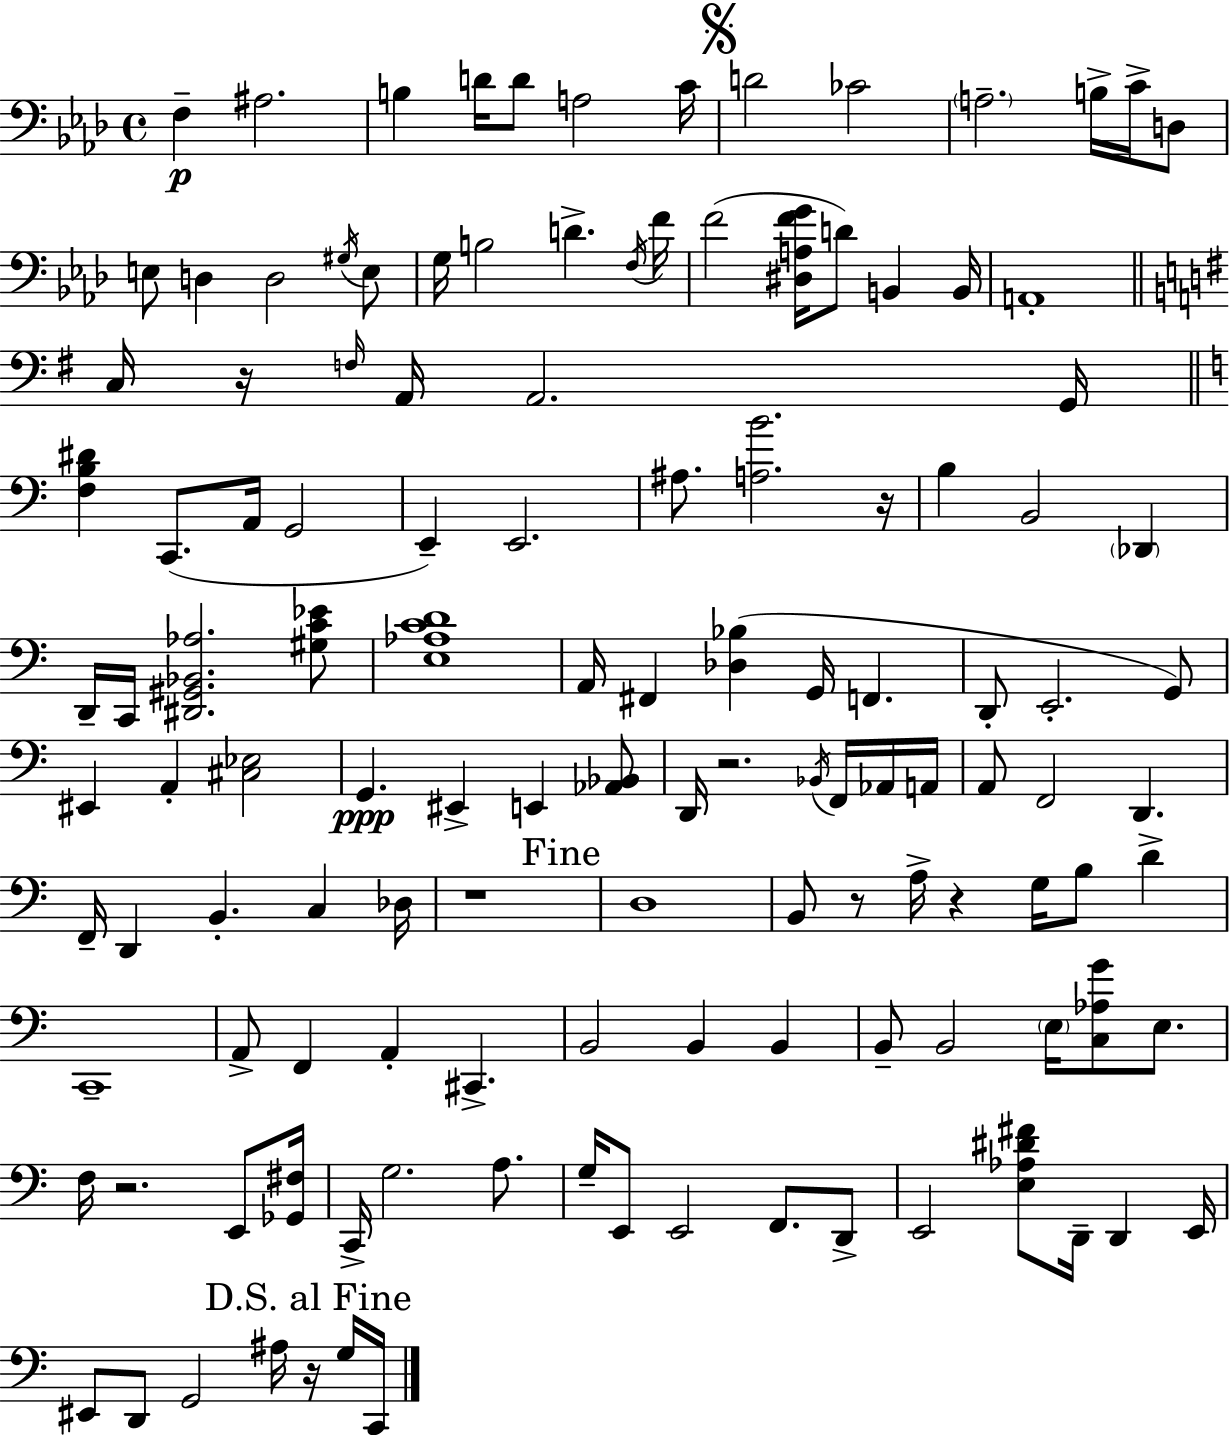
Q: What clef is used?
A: bass